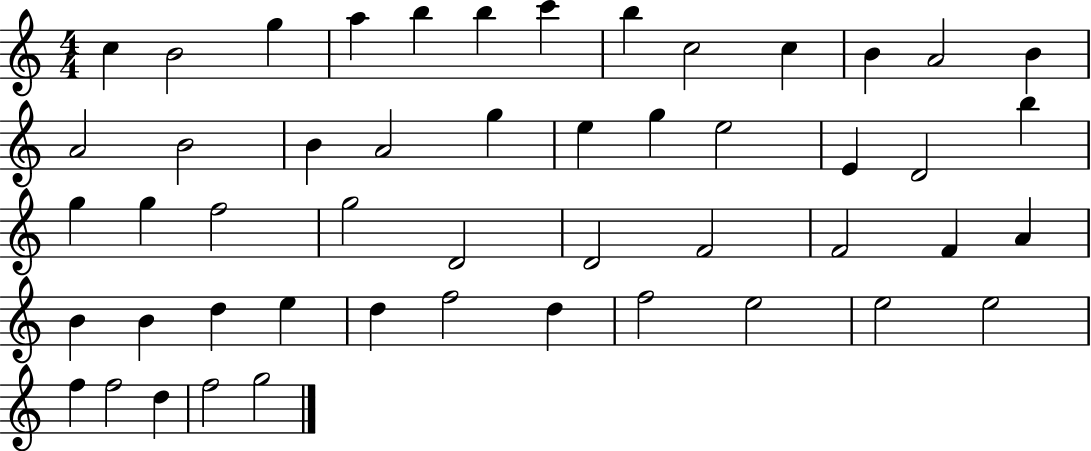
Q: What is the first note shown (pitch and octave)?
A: C5